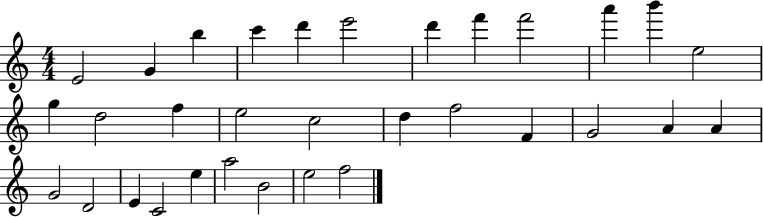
{
  \clef treble
  \numericTimeSignature
  \time 4/4
  \key c \major
  e'2 g'4 b''4 | c'''4 d'''4 e'''2 | d'''4 f'''4 f'''2 | a'''4 b'''4 e''2 | \break g''4 d''2 f''4 | e''2 c''2 | d''4 f''2 f'4 | g'2 a'4 a'4 | \break g'2 d'2 | e'4 c'2 e''4 | a''2 b'2 | e''2 f''2 | \break \bar "|."
}